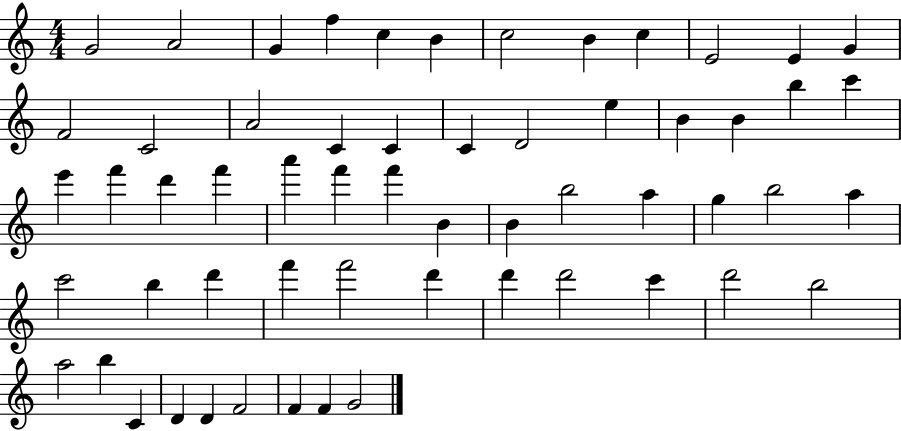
{
  \clef treble
  \numericTimeSignature
  \time 4/4
  \key c \major
  g'2 a'2 | g'4 f''4 c''4 b'4 | c''2 b'4 c''4 | e'2 e'4 g'4 | \break f'2 c'2 | a'2 c'4 c'4 | c'4 d'2 e''4 | b'4 b'4 b''4 c'''4 | \break e'''4 f'''4 d'''4 f'''4 | a'''4 f'''4 f'''4 b'4 | b'4 b''2 a''4 | g''4 b''2 a''4 | \break c'''2 b''4 d'''4 | f'''4 f'''2 d'''4 | d'''4 d'''2 c'''4 | d'''2 b''2 | \break a''2 b''4 c'4 | d'4 d'4 f'2 | f'4 f'4 g'2 | \bar "|."
}